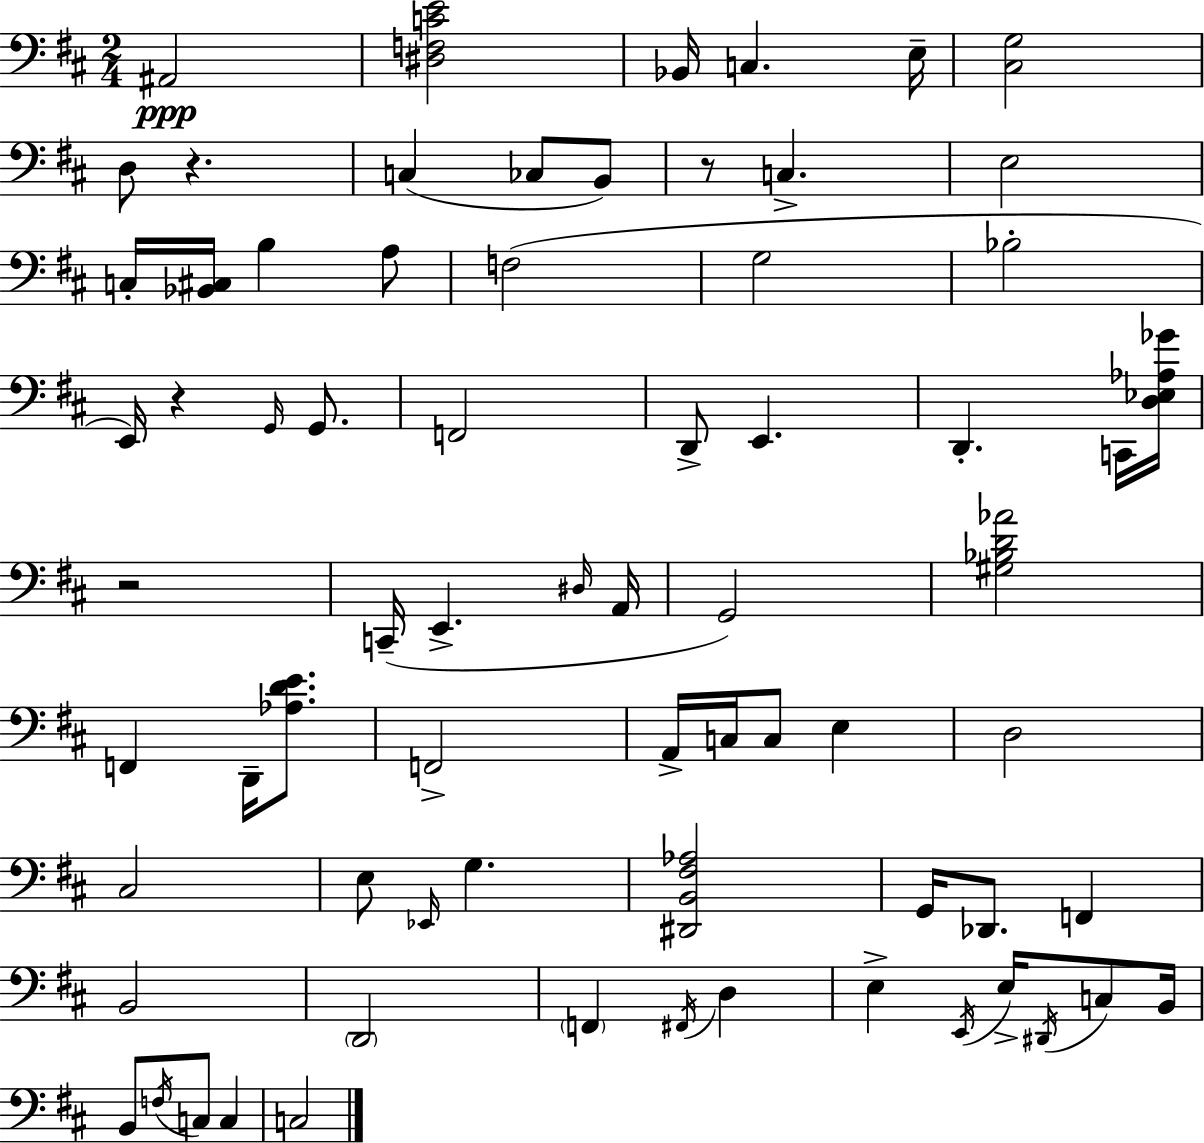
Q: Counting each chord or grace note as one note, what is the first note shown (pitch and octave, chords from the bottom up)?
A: A#2